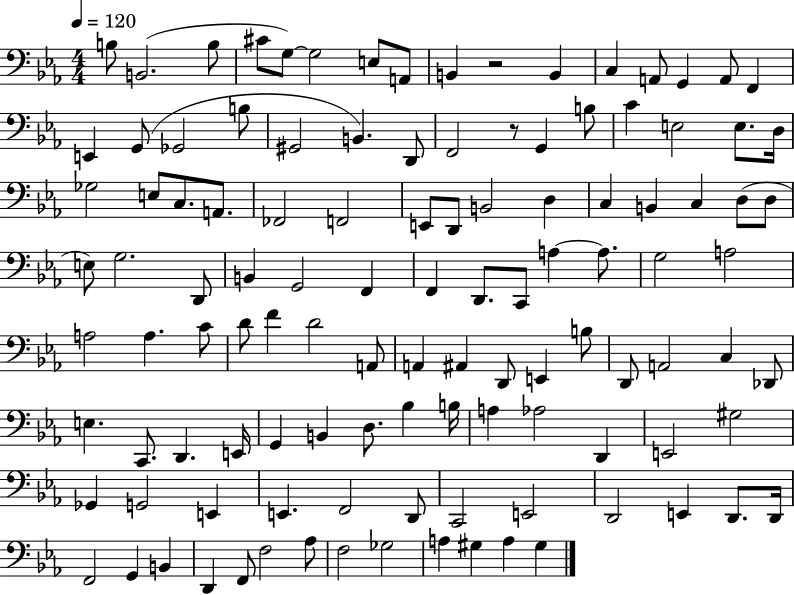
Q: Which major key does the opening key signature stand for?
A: Eb major